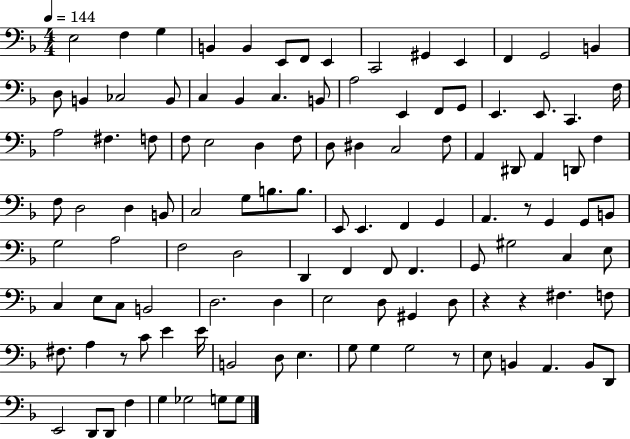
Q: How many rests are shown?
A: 5